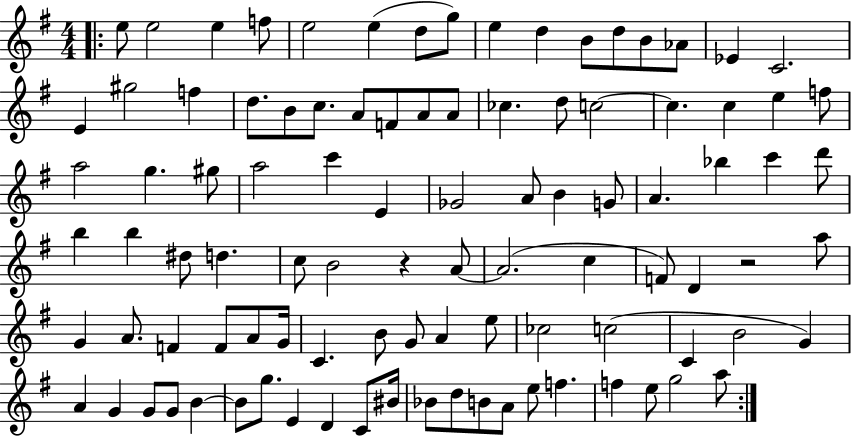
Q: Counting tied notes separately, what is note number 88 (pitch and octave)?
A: D5